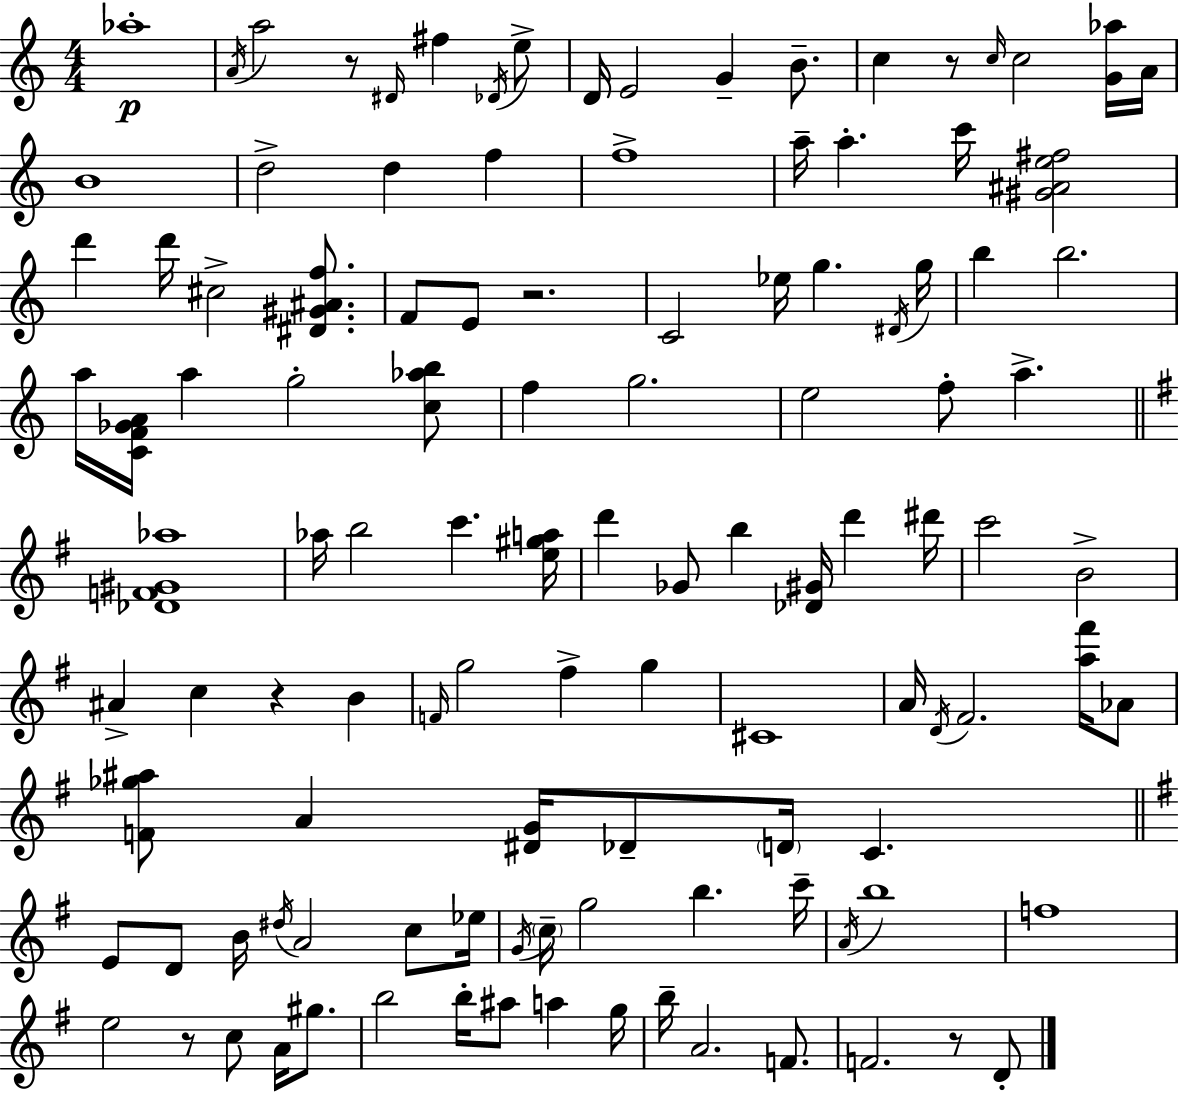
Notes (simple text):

Ab5/w {A4/s} A5/h R/e {D#4/s} F#5/q {Db4/s} E5/e D4/s E4/h G4/q B4/e. C5/q R/e {C5/s} C5/h [G4,Ab5]/s A4/s B4/w D5/h D5/q F5/q F5/w A5/s A5/q. C6/s [G#4,A#4,E5,F#5]/h D6/q D6/s C#5/h [D#4,G#4,A#4,F5]/e. F4/e E4/e R/h. C4/h Eb5/s G5/q. {D#4/s} G5/s B5/q B5/h. A5/s [C4,F4,Gb4,A4]/s A5/q G5/h [C5,Ab5,B5]/e F5/q G5/h. E5/h F5/e A5/q. [Db4,F4,G#4,Ab5]/w Ab5/s B5/h C6/q. [E5,G#5,A5]/s D6/q Gb4/e B5/q [Db4,G#4]/s D6/q D#6/s C6/h B4/h A#4/q C5/q R/q B4/q {F4/s} G5/h F#5/q G5/q C#4/w A4/s {D4/s} F#4/h. [A5,F#6]/s Ab4/e [F4,Gb5,A#5]/e A4/q [D#4,G4]/s Db4/e D4/s C4/q. E4/e D4/e B4/s {D#5/s} A4/h C5/e Eb5/s {G4/s} C5/s G5/h B5/q. C6/s {A4/s} B5/w F5/w E5/h R/e C5/e A4/s G#5/e. B5/h B5/s A#5/e A5/q G5/s B5/s A4/h. F4/e. F4/h. R/e D4/e